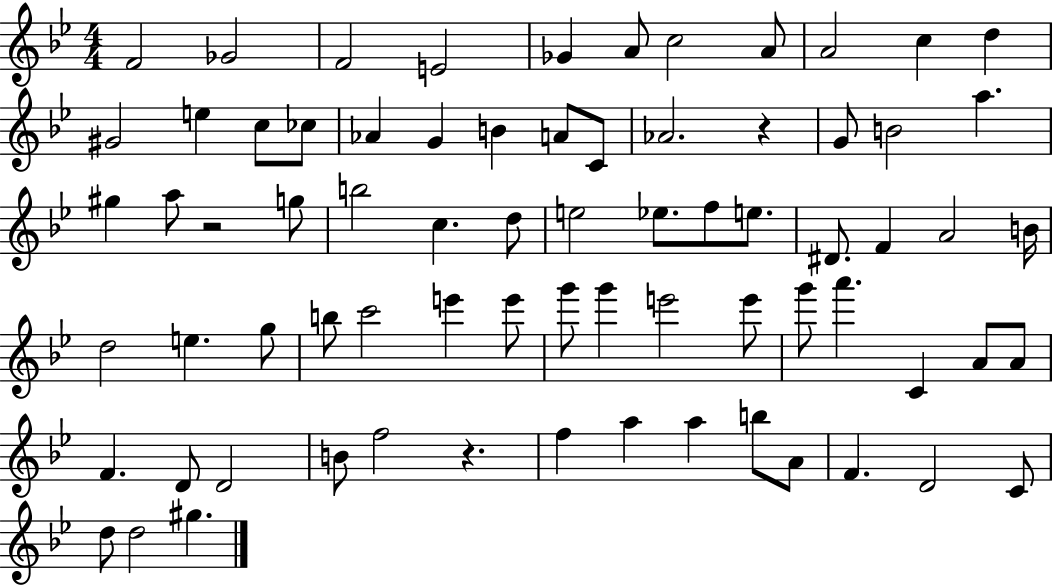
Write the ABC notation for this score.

X:1
T:
M:4/4
L:1/8
K:Bb
F4 _G4 | F4 =E4 | _G2 A c4 A | A4 c2 d2 |
^G4 =e2 c _c | _A2 G2 =B2 =A C | _A6 z2 | G =B4 a3 |
^g2 a z4 =g | =b4 c3 d | =e4 _e3/2 f =e3/2 | ^D3/2 F2 A4 =B/2 |
d4 =e3 g | =b c'4 =e'2 =e' | g' g'2 =e'4 =e' | g' a'3 C2 A A |
F3 D D4 | =B f4 z3 | f2 a2 a2 =b A | F3 D4 C |
d d4 ^g3 |]